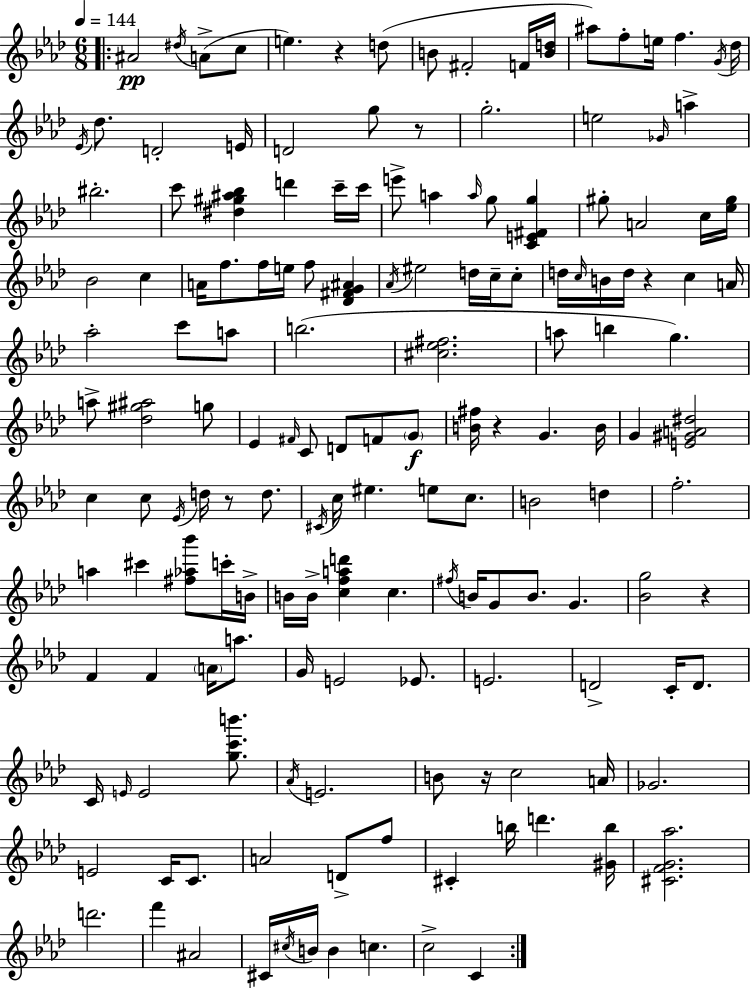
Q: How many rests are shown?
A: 7